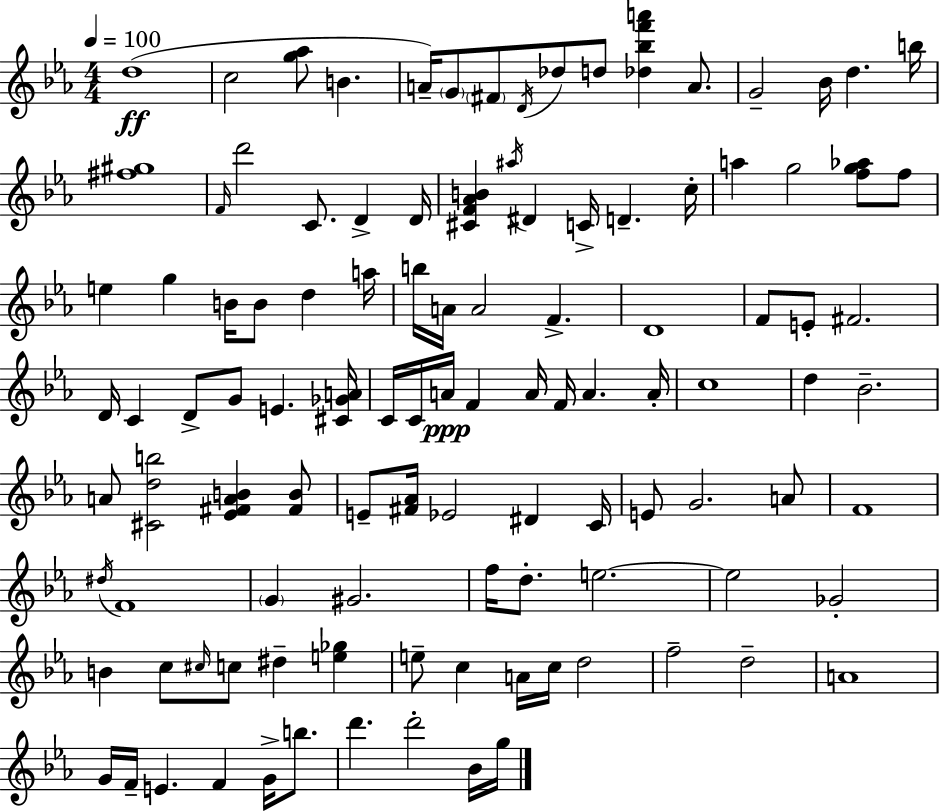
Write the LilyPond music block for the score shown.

{
  \clef treble
  \numericTimeSignature
  \time 4/4
  \key c \minor
  \tempo 4 = 100
  d''1(\ff | c''2 <g'' aes''>8 b'4. | a'16--) \parenthesize g'8 \parenthesize fis'8 \acciaccatura { d'16 } des''8 d''8 <des'' bes'' f''' a'''>4 a'8. | g'2-- bes'16 d''4. b''16 | \break <fis'' gis''>1 | \grace { f'16 } d'''2 c'8. d'4-> d'16 | <cis' f' aes' b'>4 \acciaccatura { ais''16 } dis'4 c'16-> d'4.-- c''16-. | a''4 g''2 <f'' g'' aes''>8 f''8 | \break e''4 g''4 b'16 b'8 d''4 a''16 | b''16 a'16 a'2 f'4.-> | d'1 | f'8 e'8-. fis'2. | \break d'16 c'4 d'8-> g'8 e'4. <cis' ges' a'>16 | c'16 c'16 a'16\ppp f'4 a'16 f'16 a'4. a'16-. | c''1 | d''4 bes'2.-- | \break a'8 <cis' d'' b''>2 <ees' fis' a' b'>4 <fis' b'>8 | e'8-- <fis' aes'>16 ees'2 dis'4 c'16 | e'8 g'2. a'8 | f'1 | \break \acciaccatura { dis''16 } f'1 | \parenthesize g'4 gis'2. | f''16 d''8.-. e''2.~ | e''2 ges'2-. | \break b'4 c''8 \grace { cis''16 } c''8 dis''4-- <e'' ges''>4 | e''8-- c''4 a'16 c''16 d''2 | f''2-- d''2-- | a'1 | \break g'16 f'16-- e'4. f'4 g'16-> b''8. | d'''4. d'''2-. bes'16 g''16 | \bar "|."
}